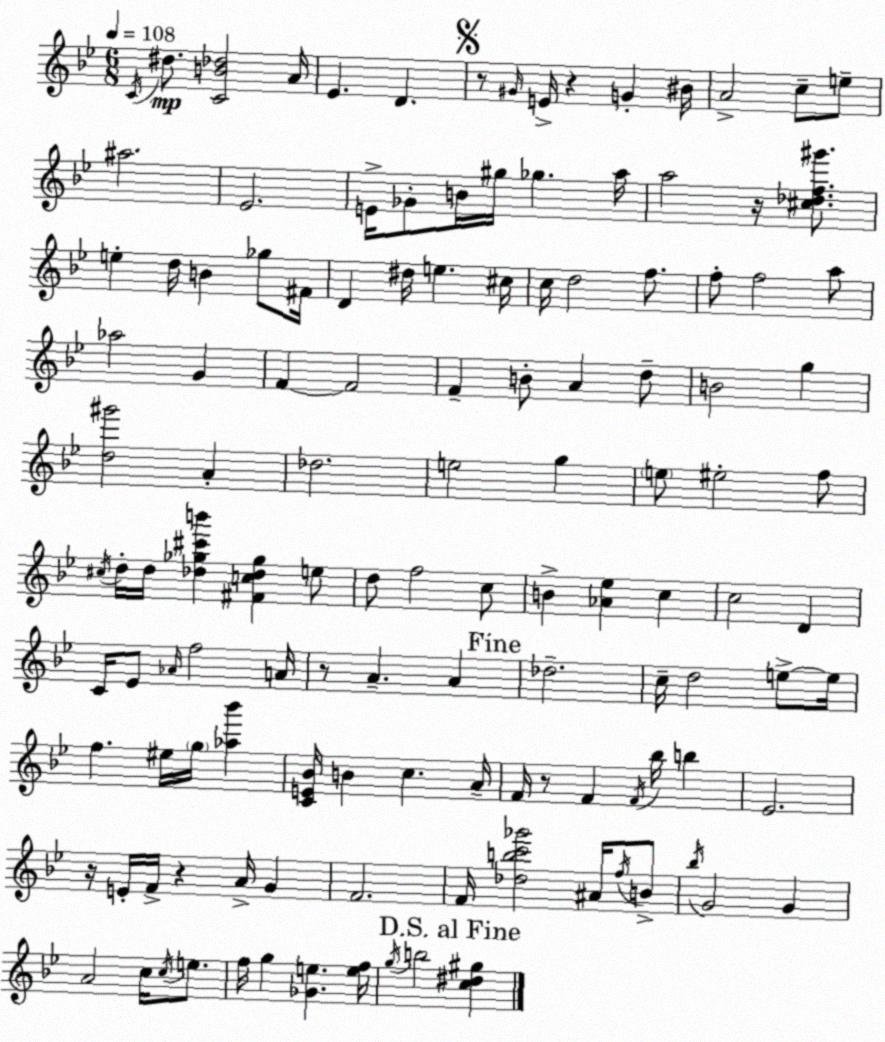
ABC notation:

X:1
T:
M:6/8
L:1/8
Q:1/4=108
K:Bb
{/C/2} !mp!^d3/2 [C=B_d]4 A/2 | E3 D3 !segno!| z {^G/2} !accent!=E/2 z2 .=G2 ^B/2 | !accent!A4 !tenuto!c !tenuto!=e |
^a6 | E6 | !accent!=E/2 ._G =B/2 ^g/2 _g3 a/2 | a4 z/2 [^c_df^g']3/2 |
.=e2 d/2 =B2 _g ^F/2 | D2 ^d/2 =e3 ^c/2 | c/2 d4 f3/2 | .f f4 a |
_a4 G2 | F2- F4 | !tenuto!F2 .=B A2 !tenuto!d | =B4 g2 |
[d^g']4 .A2 | _d6 | =e4 g2 | =e .^e4 f |
{/^c/2} .d/2 d/2 [_d_g^c'=b']2 [^F=c_d_g]2 =e | d f4 c | !accent!=B2 [_Ae]2 c2 | c4 D2 |
C/2 E {_A/2} f4 =A/2 | z !tenuto!A3 A2 "^Fine"| !tenuto!_d6 | !tenuto!c/2 d4 !accent!=e- =e/2 |
f3 ^e/2 g/2 [_ab']2 | [C=EB]/2 =B2 c3 !tenuto!A/2 | F/2 z F2 {/F/2} b/2 =b2 | E6 |
z/2 .=E/2 !accent!F/2 z2 !accent!A/2 G2 | F6 | F/2 [_d=bc'_g']4 ^A/2 {/f/2} !accent!=B | {/b/2} G4 G2 |
A4 c/2 {/c/2} =e3/2 | f/2 g2 [_G=e]3 [=ef]/2 | {/g/2} =b4 [c^d^g]2 "^D.S. al Fine"|]